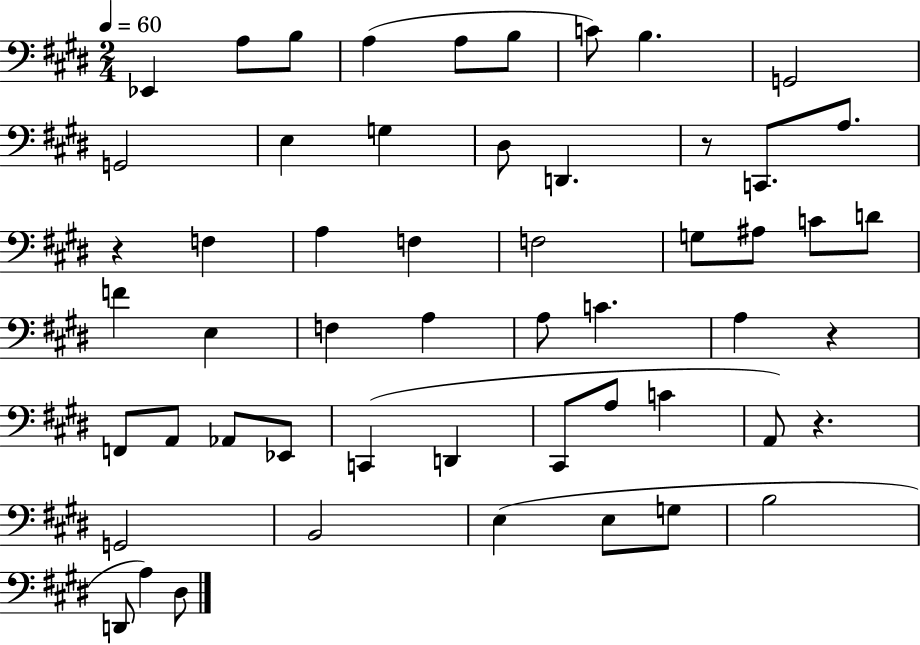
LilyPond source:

{
  \clef bass
  \numericTimeSignature
  \time 2/4
  \key e \major
  \tempo 4 = 60
  ees,4 a8 b8 | a4( a8 b8 | c'8) b4. | g,2 | \break g,2 | e4 g4 | dis8 d,4. | r8 c,8. a8. | \break r4 f4 | a4 f4 | f2 | g8 ais8 c'8 d'8 | \break f'4 e4 | f4 a4 | a8 c'4. | a4 r4 | \break f,8 a,8 aes,8 ees,8 | c,4( d,4 | cis,8 a8 c'4 | a,8) r4. | \break g,2 | b,2 | e4( e8 g8 | b2 | \break d,8 a4) dis8 | \bar "|."
}